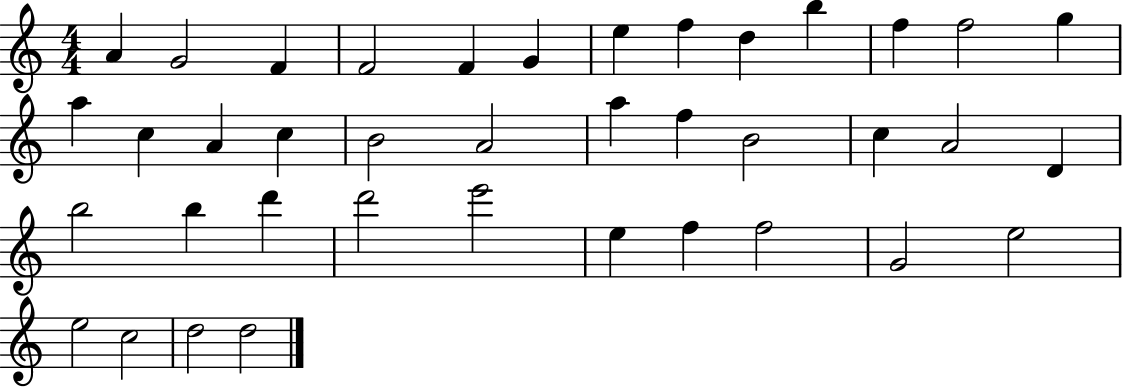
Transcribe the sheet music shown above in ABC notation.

X:1
T:
M:4/4
L:1/8
K:C
A2 G4 F2 | F4 F2 G2 | e2 f2 d2 b2 | f2 f4 g2 |
a2 c2 A2 c2 | B4 A4 | a2 f2 B4 | c2 A4 D2 |
b4 b2 d'2 | d'4 e'4 | e2 f2 f4 | G4 e4 |
e4 c4 | d4 d4 |]